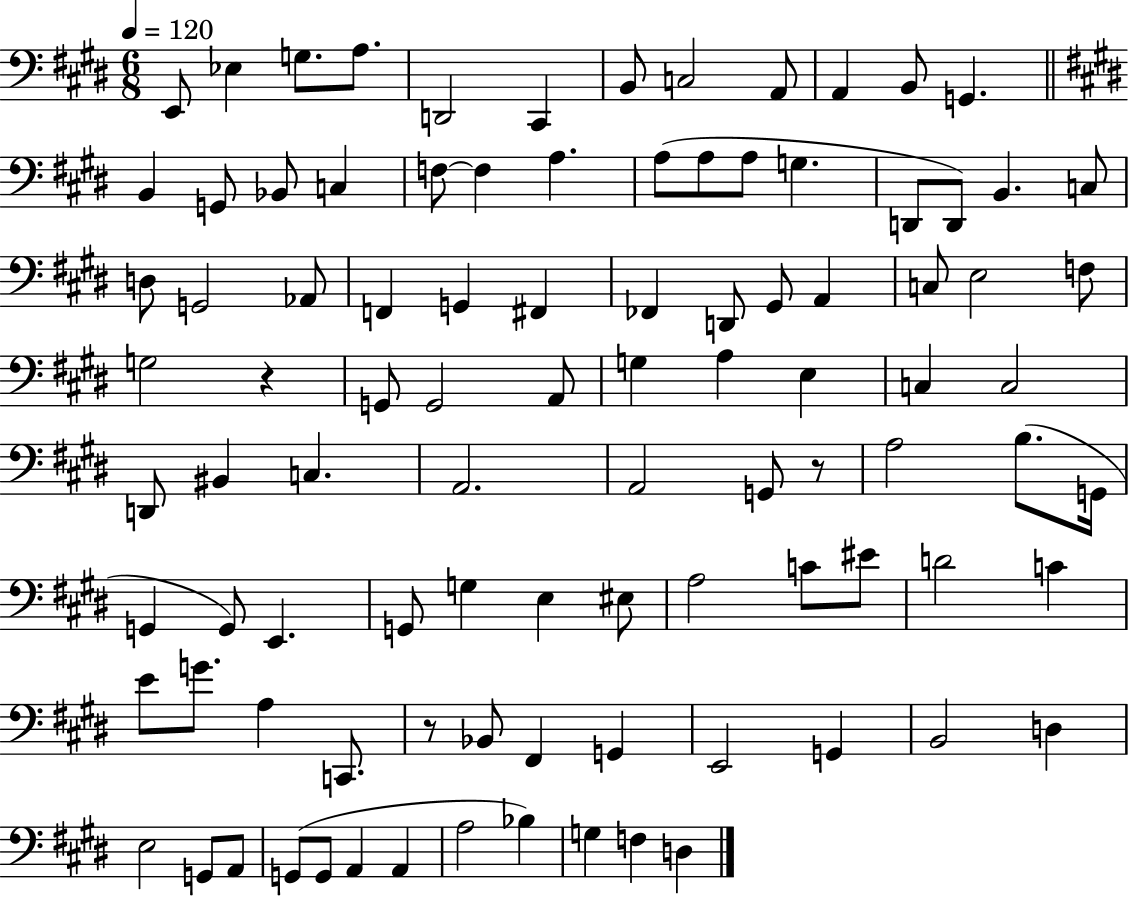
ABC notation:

X:1
T:
M:6/8
L:1/8
Q:1/4=120
K:E clef=bass
E,, _E,2 =G,3/2 A,3/2 | =D,,4 C,,2 | B,, =C,4 A,, | A,,2 B,, =G,,3 ||
K:E clef=bass
B,,2 =G,, _B,, =C,2 | =F,- =F,2 A,3 | (A, A, A, =G,3 | =D,, =D,,) B,,3 =C, |
=D, =G,,4 _A,, | =F,,2 =G,,2 ^F,,2 | _F,,2 =D,, G,, A,,2 | =C, E,4 =F, |
=G,4 z2 | =G,, =G,,4 A,, | =G,2 A,2 E,2 | =C,2 =C,4 |
=D,, ^B,,2 =C,3 | A,,6 | A,,4 =G,, z | A,4 (B,3/2 =G,,/2 |
=G,,2 =G,,) E,,3 | =G,, =G,2 E,2 ^E, | A,4 =C ^E | =D4 =C2 |
E =G3/2 A,2 =C,,3/2 | z _B,, F,,2 =G,,2 | E,,4 =G,,2 | B,,4 =D,2 |
E,4 =G,, A,, | (=G,, =G,, A,,2 A,,2 | A,4 _B,2) | =G,2 =F,2 =D,2 |]